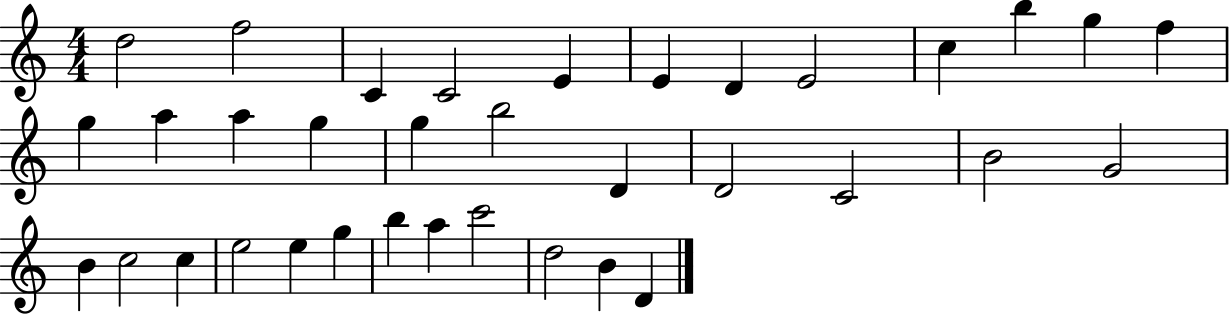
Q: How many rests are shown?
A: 0